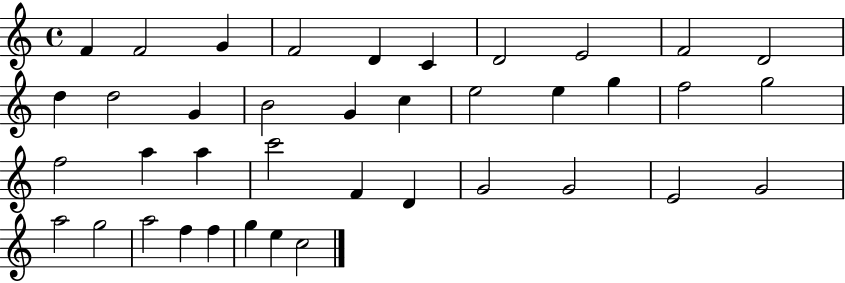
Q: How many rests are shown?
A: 0